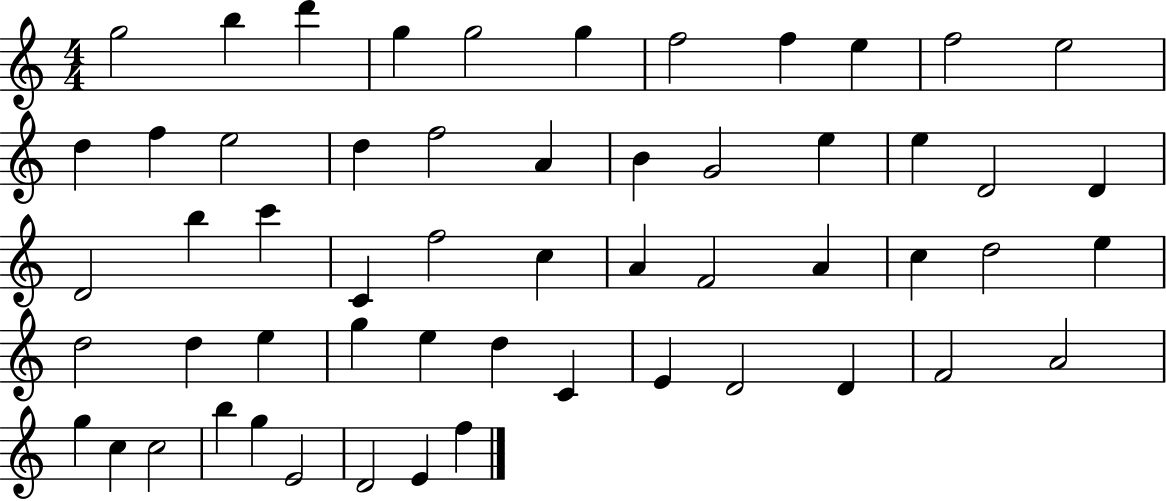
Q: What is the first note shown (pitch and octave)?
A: G5